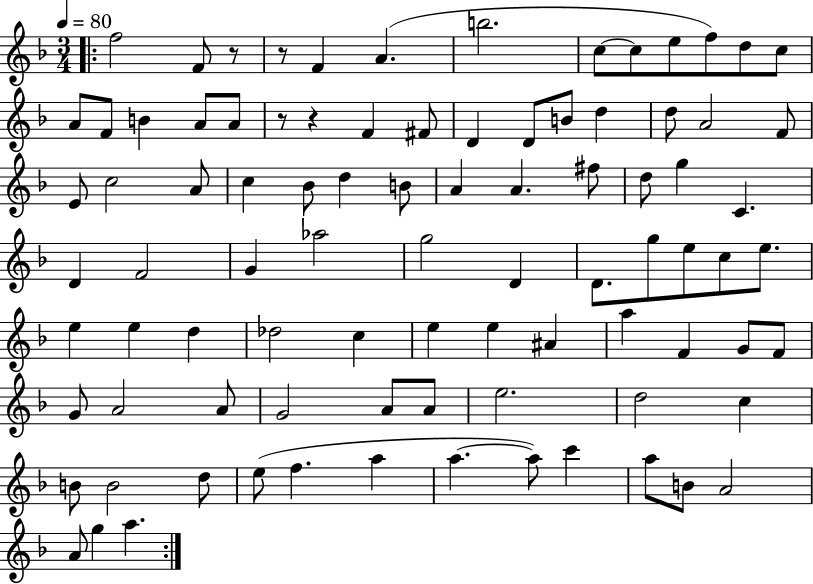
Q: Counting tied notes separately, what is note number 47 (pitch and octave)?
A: E5